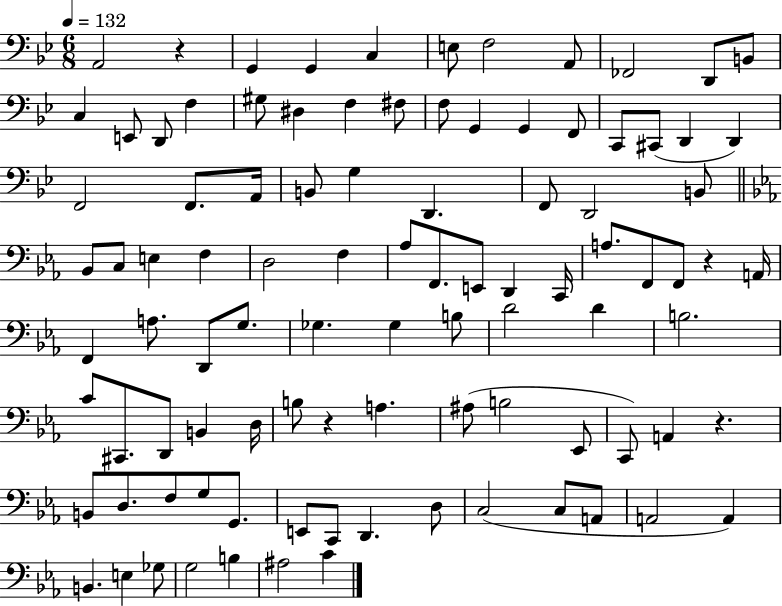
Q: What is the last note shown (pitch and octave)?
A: C4